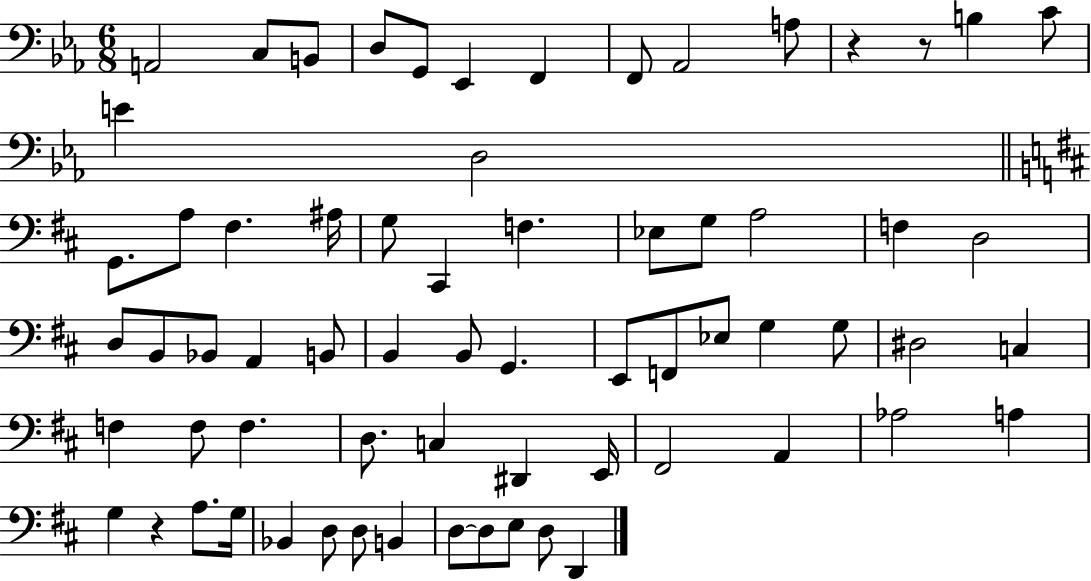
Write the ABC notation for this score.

X:1
T:
M:6/8
L:1/8
K:Eb clef=bass
=A,,4 C, =B,, | D, G,, E,,2 F,,2 | F,, A,,4 =A, | z2 z =B,2 C |
=E2 D,4 ||
K:D clef=bass
G,,3/2 A, F,3 ^A,/2 | G, C,,2 =F,3 | _E, G, A,4 | =F,2 D,4 |
D, B,, _B,, A,,2 =B,, | B,,2 B,, G,,3 | E,, =F,, _E, G,2 G, | ^D,4 =C,2 |
=F,2 =F, =F,3 | D,3/2 =C,2 ^D,,2 E,,/2 | F,,4 A,,2 | _A,4 =A,2 |
G,2 z2 A,3/2 G,/2 | _B,,2 D, D, =B,,2 | D,- D, E, D, D,,2 |]